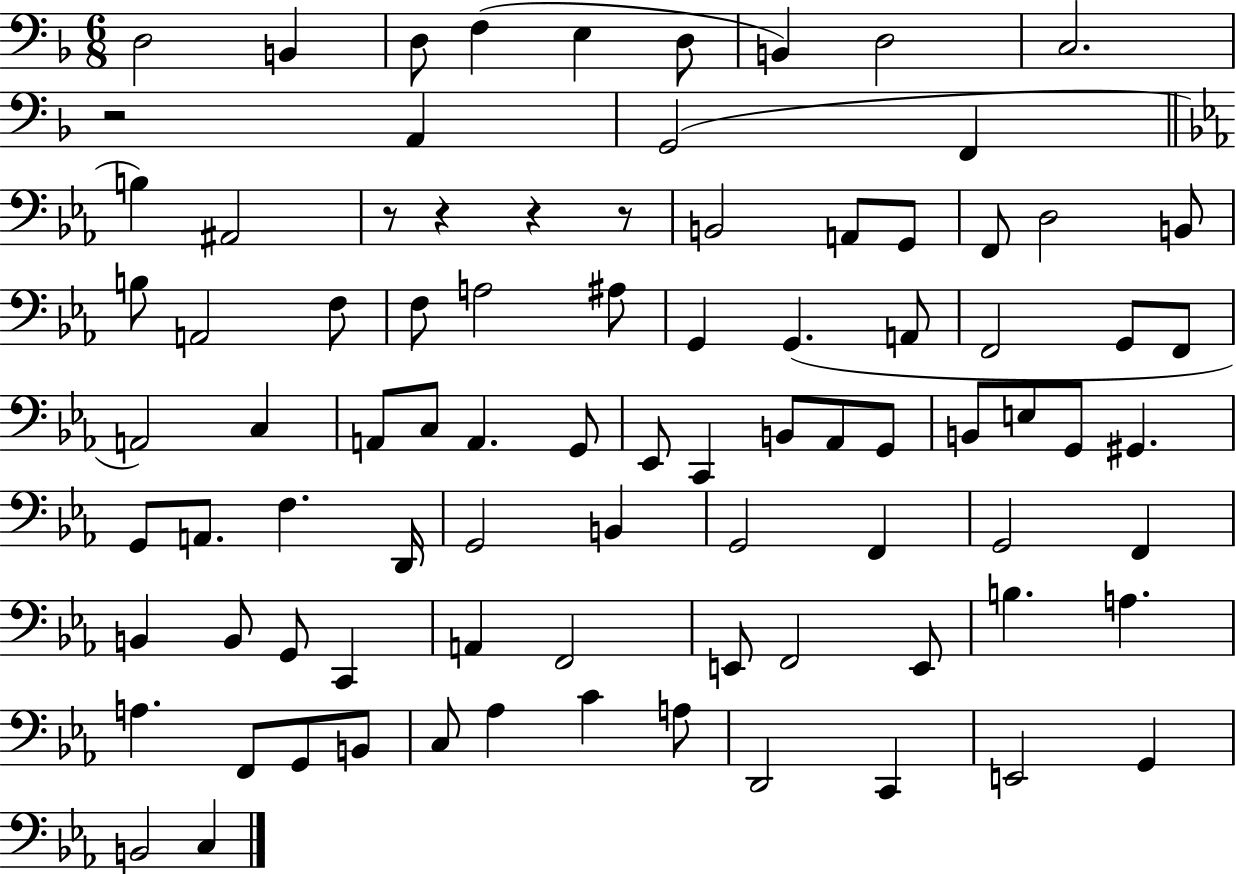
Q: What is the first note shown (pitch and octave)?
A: D3